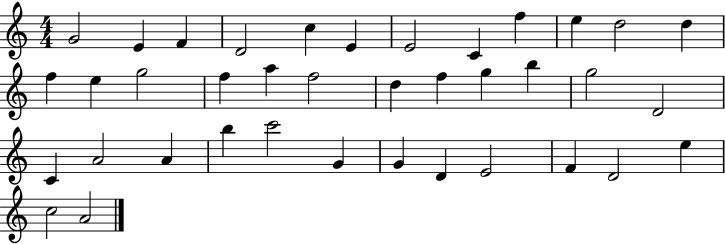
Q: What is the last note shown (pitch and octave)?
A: A4